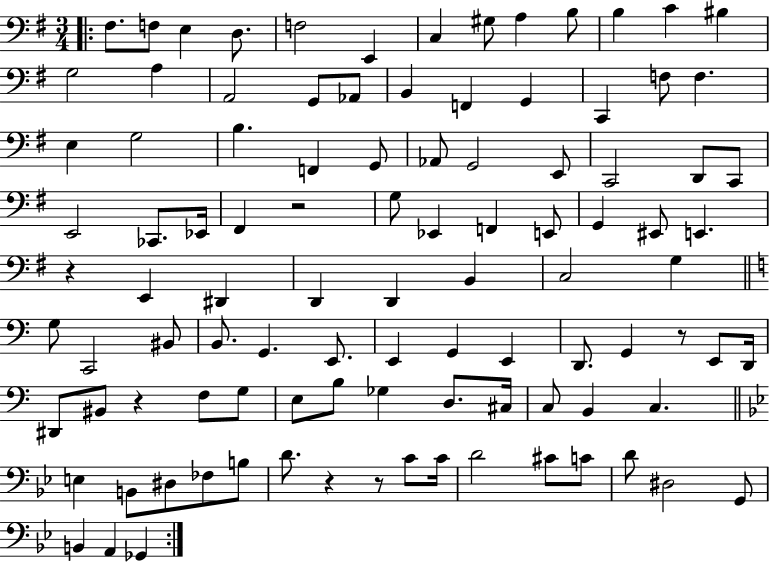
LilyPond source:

{
  \clef bass
  \numericTimeSignature
  \time 3/4
  \key g \major
  \repeat volta 2 { \bar ".|:" fis8. f8 e4 d8. | f2 e,4 | c4 gis8 a4 b8 | b4 c'4 bis4 | \break g2 a4 | a,2 g,8 aes,8 | b,4 f,4 g,4 | c,4 f8 f4. | \break e4 g2 | b4. f,4 g,8 | aes,8 g,2 e,8 | c,2 d,8 c,8 | \break e,2 ces,8. ees,16 | fis,4 r2 | g8 ees,4 f,4 e,8 | g,4 eis,8 e,4. | \break r4 e,4 dis,4 | d,4 d,4 b,4 | c2 g4 | \bar "||" \break \key c \major g8 c,2 bis,8 | b,8. g,4. e,8. | e,4 g,4 e,4 | d,8. g,4 r8 e,8 d,16 | \break dis,8 bis,8 r4 f8 g8 | e8 b8 ges4 d8. cis16 | c8 b,4 c4. | \bar "||" \break \key bes \major e4 b,8 dis8 fes8 b8 | d'8. r4 r8 c'8 c'16 | d'2 cis'8 c'8 | d'8 dis2 g,8 | \break b,4 a,4 ges,4 | }
}